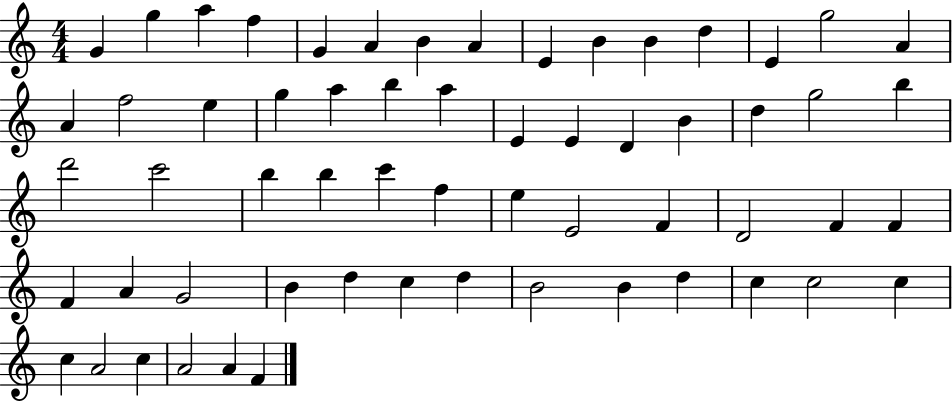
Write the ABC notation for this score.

X:1
T:
M:4/4
L:1/8
K:C
G2 g2 a2 f2 | G2 A2 B2 A2 | E2 B2 B2 d2 | E2 g4 A2 |
A2 f4 e2 | g2 a2 b2 a2 | E2 E2 D2 B2 | d2 g4 b2 |
d'4 c'4 | b2 b2 c'2 f2 | e2 E4 F2 | D4 F2 F2 |
F2 A2 G4 | B2 d2 c2 d2 | B4 B2 d2 | c2 c4 c2 |
c2 A4 c2 | A4 A2 F2 |]